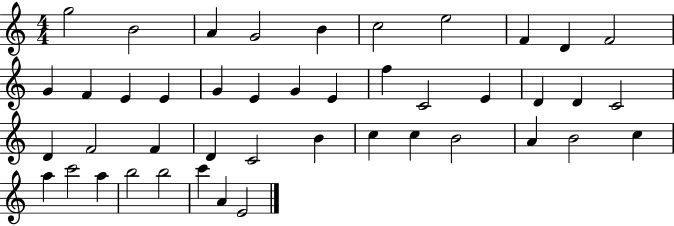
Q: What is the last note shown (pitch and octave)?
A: E4